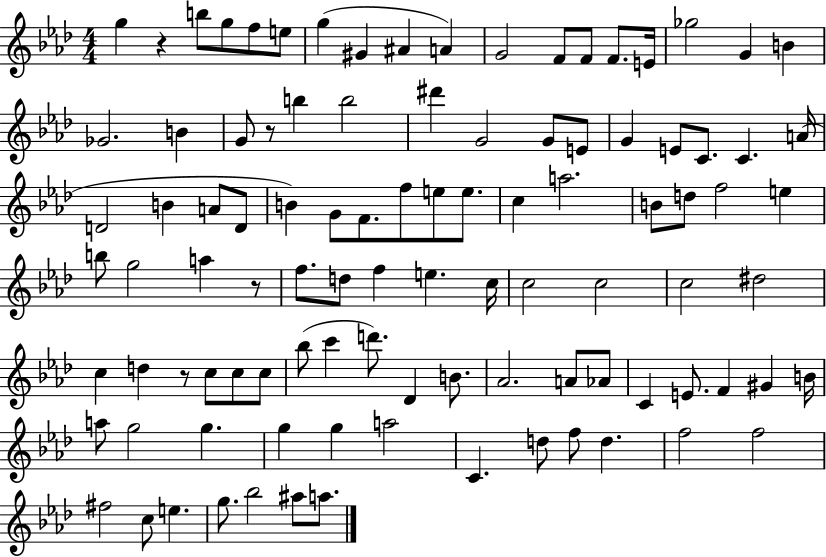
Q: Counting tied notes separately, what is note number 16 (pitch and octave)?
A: G4